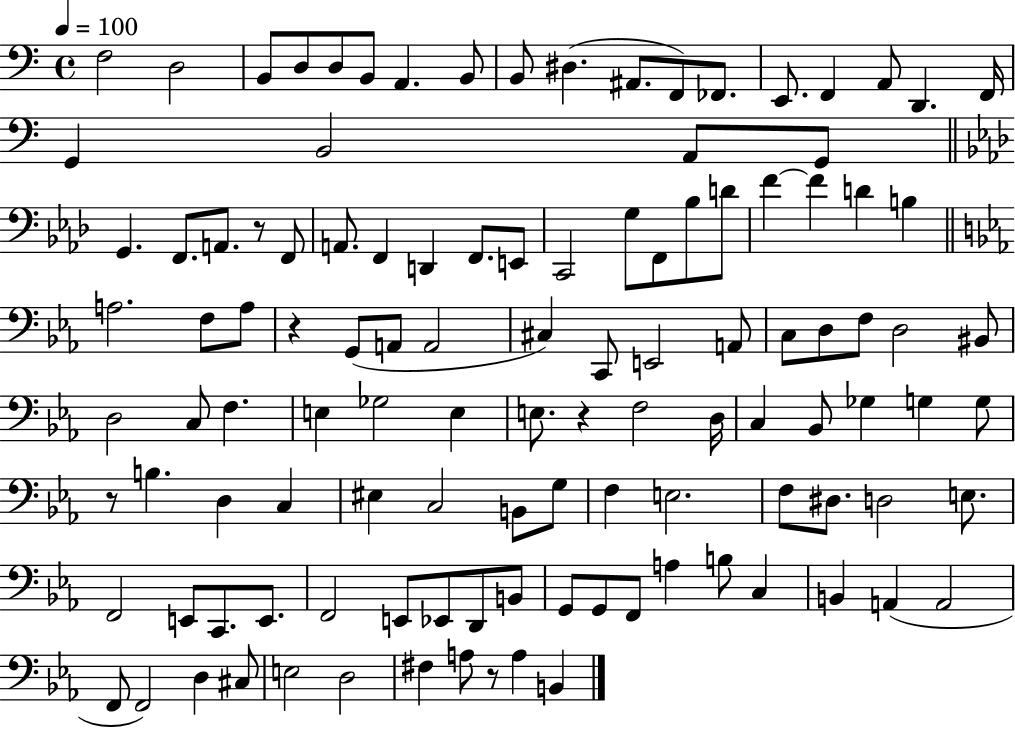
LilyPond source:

{
  \clef bass
  \time 4/4
  \defaultTimeSignature
  \key c \major
  \tempo 4 = 100
  f2 d2 | b,8 d8 d8 b,8 a,4. b,8 | b,8 dis4.( ais,8. f,8) fes,8. | e,8. f,4 a,8 d,4. f,16 | \break g,4 b,2 a,8 g,8 | \bar "||" \break \key f \minor g,4. f,8. a,8. r8 f,8 | a,8. f,4 d,4 f,8. e,8 | c,2 g8 f,8 bes8 d'8 | f'4~ f'4 d'4 b4 | \break \bar "||" \break \key ees \major a2. f8 a8 | r4 g,8( a,8 a,2 | cis4) c,8 e,2 a,8 | c8 d8 f8 d2 bis,8 | \break d2 c8 f4. | e4 ges2 e4 | e8. r4 f2 d16 | c4 bes,8 ges4 g4 g8 | \break r8 b4. d4 c4 | eis4 c2 b,8 g8 | f4 e2. | f8 dis8. d2 e8. | \break f,2 e,8 c,8. e,8. | f,2 e,8 ees,8 d,8 b,8 | g,8 g,8 f,8 a4 b8 c4 | b,4 a,4( a,2 | \break f,8 f,2) d4 cis8 | e2 d2 | fis4 a8 r8 a4 b,4 | \bar "|."
}